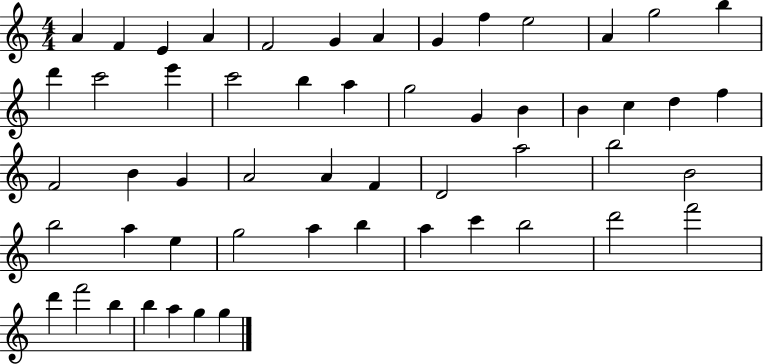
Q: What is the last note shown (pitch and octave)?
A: G5